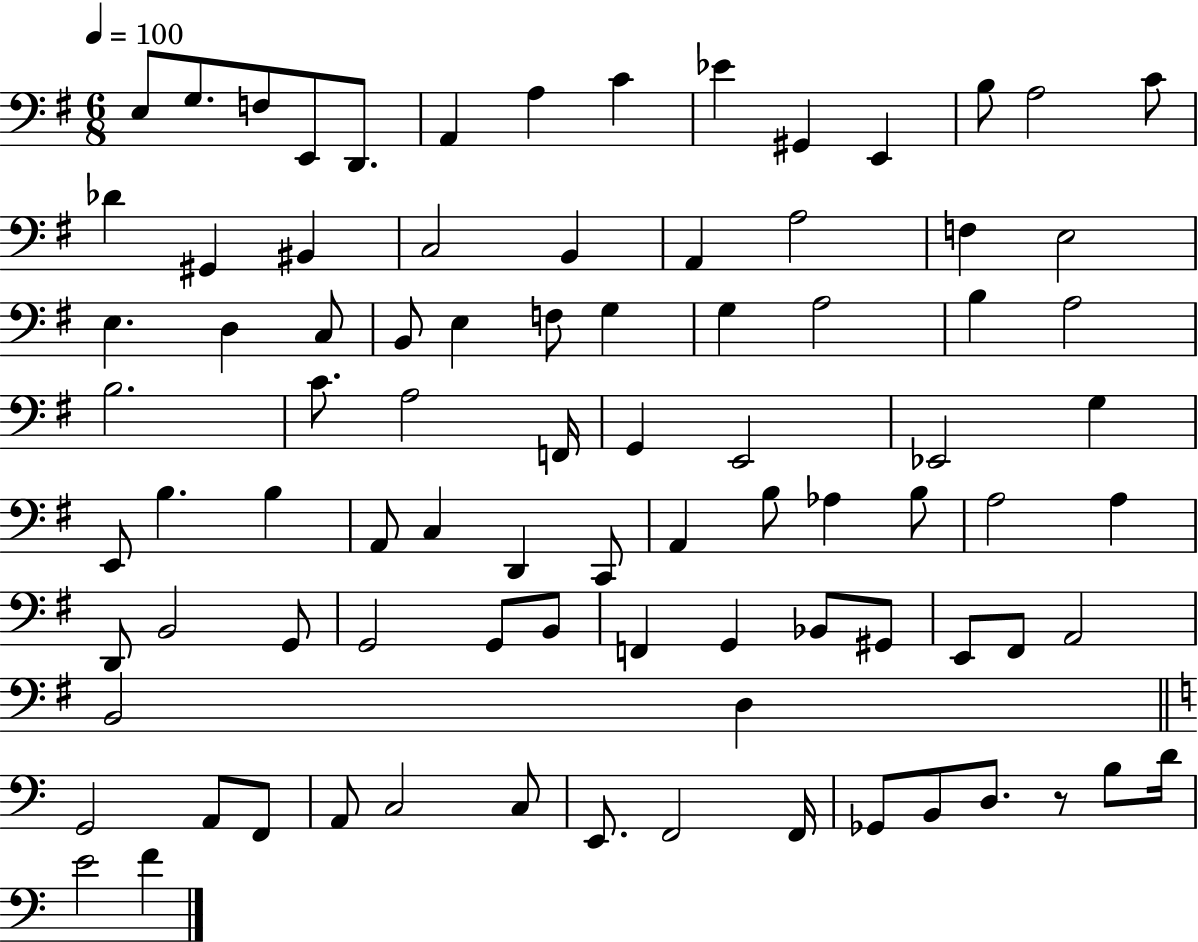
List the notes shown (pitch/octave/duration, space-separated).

E3/e G3/e. F3/e E2/e D2/e. A2/q A3/q C4/q Eb4/q G#2/q E2/q B3/e A3/h C4/e Db4/q G#2/q B#2/q C3/h B2/q A2/q A3/h F3/q E3/h E3/q. D3/q C3/e B2/e E3/q F3/e G3/q G3/q A3/h B3/q A3/h B3/h. C4/e. A3/h F2/s G2/q E2/h Eb2/h G3/q E2/e B3/q. B3/q A2/e C3/q D2/q C2/e A2/q B3/e Ab3/q B3/e A3/h A3/q D2/e B2/h G2/e G2/h G2/e B2/e F2/q G2/q Bb2/e G#2/e E2/e F#2/e A2/h B2/h D3/q G2/h A2/e F2/e A2/e C3/h C3/e E2/e. F2/h F2/s Gb2/e B2/e D3/e. R/e B3/e D4/s E4/h F4/q